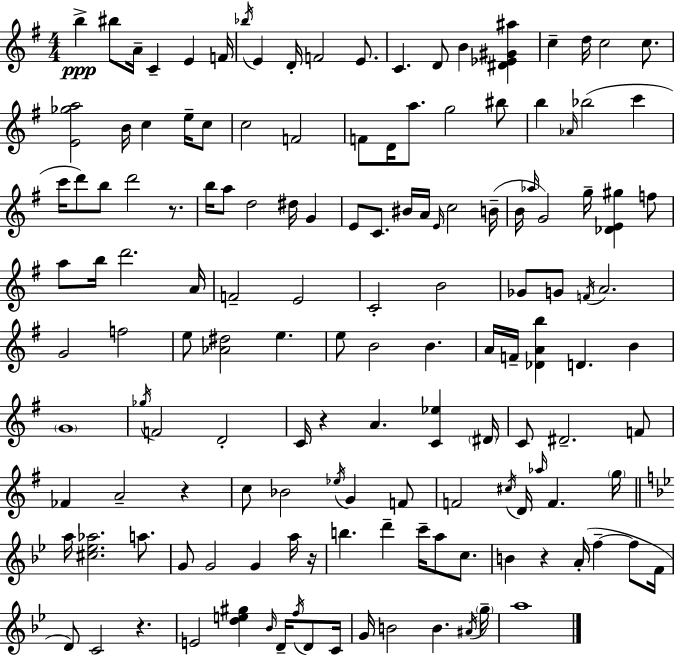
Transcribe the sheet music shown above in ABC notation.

X:1
T:
M:4/4
L:1/8
K:G
!ppp!!accent!b2 ^b !tenuto!A/2 !tenuto!C2 E2 =F/2 | {/_b/2} E2 .D/2 =F4 E3/2 | C3 D B2 [^D_E^G^a]2 | !tenuto!c2 d/2 c4 c3/2 |
[E_ga]4 B/2 c2 !tenuto!e/2 c | c4 =F4 | =F D/2 a3/2 g4 ^b | b2 {_A/2} (_b4 c'2 |
c'/2 d') b d'4 z3/2 | b/2 a d4 ^d/2 G2 | E C3/2 ^B/2 A/2 {E/2} c4 (!tenuto!=B/2 | B/2 {_a/2} G4) !tenuto!g/2 [_DE^g]2 =f |
a b/2 d'6 A/2 | !tenuto!=F4 E4 | .C4 B4 | _G =G {/=F/2} A6 |
G4 =f4 | e [_A^d]4 e3 | e B4 B3 | A/2 !tenuto!=F/2 [_DAb]2 =D3 B2 |
G8 | {/_g/2} =F4 .D4 | C/2 z2 A3 [C_e]2 ^D/2 | C !tenuto!^D6 =F |
_F2 !tenuto!A4 z2 | c _B4 {/_e/2} G2 =F | =F4 {/^c/2} D/2 {_a/2} =F3 g/2 ||
K:Bb
a/2 [^ce_a]6 =a3/2 | G G4 G2 a/2 z/2 | =b3 !tenuto!d'2 !tenuto!c'/2 a c3/2 | =B2 z2 (.A/2 !tenuto!f2- f F/2 |
D) C4 z3 | =E4 [d=e^g]2 {B/2} !tenuto!D/2 {/f/2} D C/2 | G/2 =B4 =B3 {/^A/2} !tenuto!g/2 | a8 |]